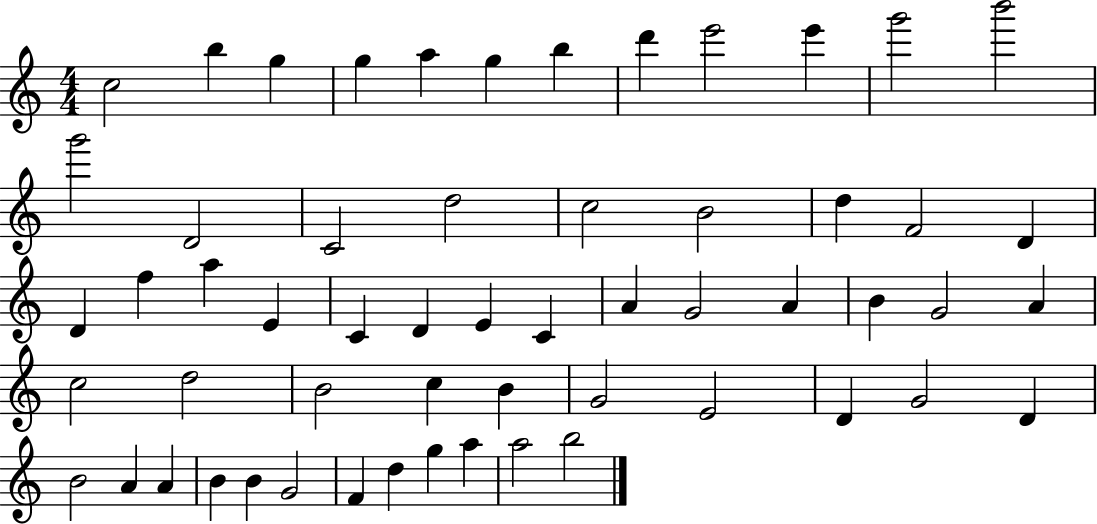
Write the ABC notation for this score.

X:1
T:
M:4/4
L:1/8
K:C
c4 b2 g2 | g2 a2 g2 b2 | d'2 e'4 e'2 | g'4 b'4 |
g'4 D4 | C4 d4 | c4 B4 | d2 F4 D2 |
D2 f2 a2 E2 | C2 D2 E2 C2 | A2 G4 A2 | B2 G4 A2 |
c4 d4 | B4 c2 B2 | G4 E4 | D2 G4 D2 |
B4 A2 A2 | B2 B2 G4 | F2 d2 g2 a2 | a4 b4 |]